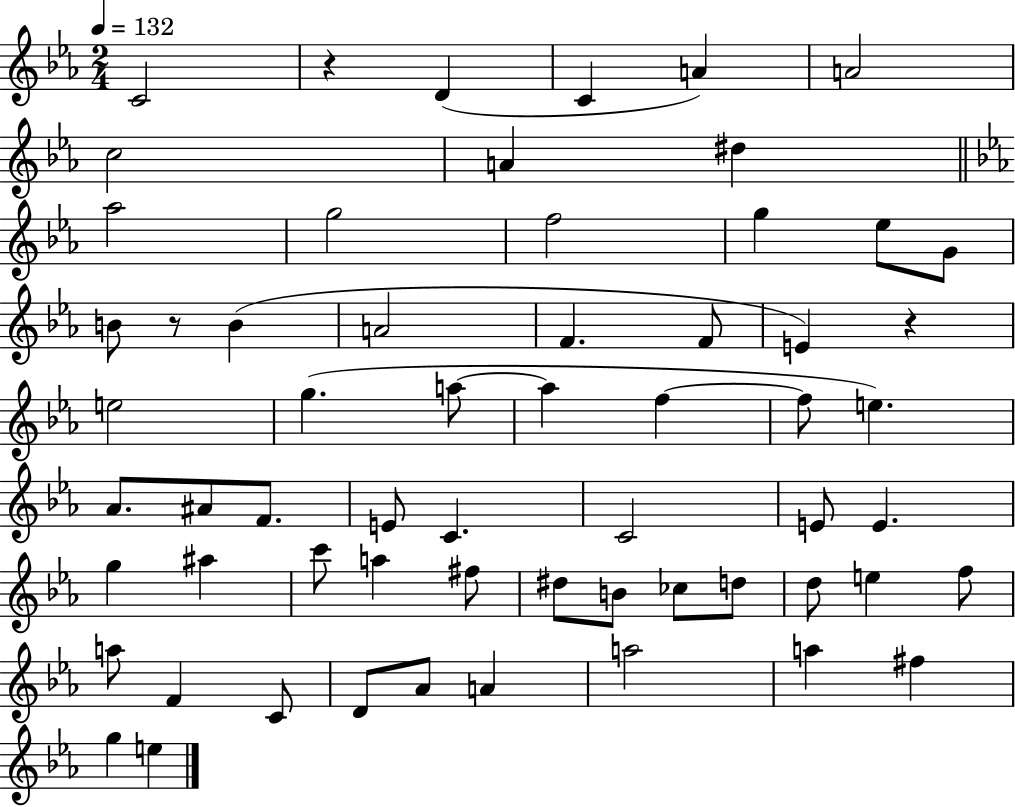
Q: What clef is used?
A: treble